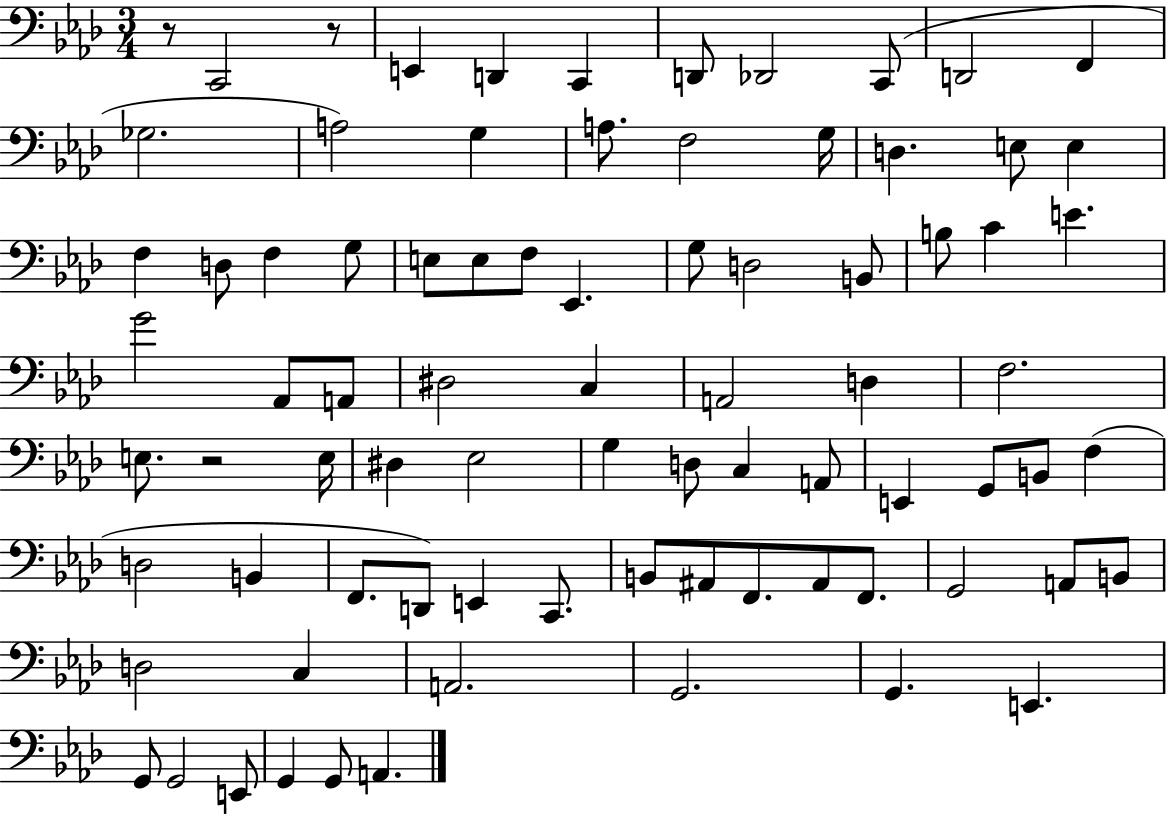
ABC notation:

X:1
T:
M:3/4
L:1/8
K:Ab clef=bass
z C,,4 z | =E,,2 =D,,2 C,,2 | =D,, _D,,4 (C,, | =D,,4 F,,2 |
_G,6 | =A,4) G,2 | =A,3/2 F,4 G,/2 | =D,3 =E, =E,2 |
F,2 =D, F,2 G, | =E, =E, F, _E,,3 | G, =D,4 =B,, | =B, C2 =E3 |
G4 A,, =A,, | ^D,4 C,2 | =A,,4 =D,2 | F,6 |
=E,3/2 z4 =E,/2 | ^D,2 E,4 | G,2 =D, C,2 =A,, | =E,,2 G,, =B,, (F,2 |
=D,4 =B,,2 | F,,3/2 =D,,) =E,,2 C,,3/2 | =B,, ^A,, F,,3/2 ^A,, F,,3/2 | G,,4 =A,, =B,, |
=D,4 C,2 | =A,,6 | G,,6 | G,,3 =E,,3 |
G,, G,,4 =E,, | G,,2 G,, =A,,3 |]